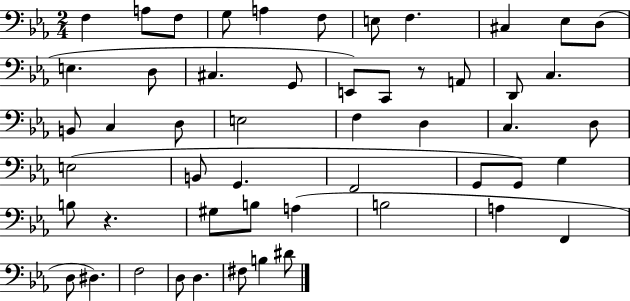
F3/q A3/e F3/e G3/e A3/q F3/e E3/e F3/q. C#3/q Eb3/e D3/e E3/q. D3/e C#3/q. G2/e E2/e C2/e R/e A2/e D2/e C3/q. B2/e C3/q D3/e E3/h F3/q D3/q C3/q. D3/e E3/h B2/e G2/q. F2/h G2/e G2/e G3/q B3/e R/q. G#3/e B3/e A3/q B3/h A3/q F2/q D3/e D#3/q. F3/h D3/e D3/q. F#3/e B3/q D#4/e